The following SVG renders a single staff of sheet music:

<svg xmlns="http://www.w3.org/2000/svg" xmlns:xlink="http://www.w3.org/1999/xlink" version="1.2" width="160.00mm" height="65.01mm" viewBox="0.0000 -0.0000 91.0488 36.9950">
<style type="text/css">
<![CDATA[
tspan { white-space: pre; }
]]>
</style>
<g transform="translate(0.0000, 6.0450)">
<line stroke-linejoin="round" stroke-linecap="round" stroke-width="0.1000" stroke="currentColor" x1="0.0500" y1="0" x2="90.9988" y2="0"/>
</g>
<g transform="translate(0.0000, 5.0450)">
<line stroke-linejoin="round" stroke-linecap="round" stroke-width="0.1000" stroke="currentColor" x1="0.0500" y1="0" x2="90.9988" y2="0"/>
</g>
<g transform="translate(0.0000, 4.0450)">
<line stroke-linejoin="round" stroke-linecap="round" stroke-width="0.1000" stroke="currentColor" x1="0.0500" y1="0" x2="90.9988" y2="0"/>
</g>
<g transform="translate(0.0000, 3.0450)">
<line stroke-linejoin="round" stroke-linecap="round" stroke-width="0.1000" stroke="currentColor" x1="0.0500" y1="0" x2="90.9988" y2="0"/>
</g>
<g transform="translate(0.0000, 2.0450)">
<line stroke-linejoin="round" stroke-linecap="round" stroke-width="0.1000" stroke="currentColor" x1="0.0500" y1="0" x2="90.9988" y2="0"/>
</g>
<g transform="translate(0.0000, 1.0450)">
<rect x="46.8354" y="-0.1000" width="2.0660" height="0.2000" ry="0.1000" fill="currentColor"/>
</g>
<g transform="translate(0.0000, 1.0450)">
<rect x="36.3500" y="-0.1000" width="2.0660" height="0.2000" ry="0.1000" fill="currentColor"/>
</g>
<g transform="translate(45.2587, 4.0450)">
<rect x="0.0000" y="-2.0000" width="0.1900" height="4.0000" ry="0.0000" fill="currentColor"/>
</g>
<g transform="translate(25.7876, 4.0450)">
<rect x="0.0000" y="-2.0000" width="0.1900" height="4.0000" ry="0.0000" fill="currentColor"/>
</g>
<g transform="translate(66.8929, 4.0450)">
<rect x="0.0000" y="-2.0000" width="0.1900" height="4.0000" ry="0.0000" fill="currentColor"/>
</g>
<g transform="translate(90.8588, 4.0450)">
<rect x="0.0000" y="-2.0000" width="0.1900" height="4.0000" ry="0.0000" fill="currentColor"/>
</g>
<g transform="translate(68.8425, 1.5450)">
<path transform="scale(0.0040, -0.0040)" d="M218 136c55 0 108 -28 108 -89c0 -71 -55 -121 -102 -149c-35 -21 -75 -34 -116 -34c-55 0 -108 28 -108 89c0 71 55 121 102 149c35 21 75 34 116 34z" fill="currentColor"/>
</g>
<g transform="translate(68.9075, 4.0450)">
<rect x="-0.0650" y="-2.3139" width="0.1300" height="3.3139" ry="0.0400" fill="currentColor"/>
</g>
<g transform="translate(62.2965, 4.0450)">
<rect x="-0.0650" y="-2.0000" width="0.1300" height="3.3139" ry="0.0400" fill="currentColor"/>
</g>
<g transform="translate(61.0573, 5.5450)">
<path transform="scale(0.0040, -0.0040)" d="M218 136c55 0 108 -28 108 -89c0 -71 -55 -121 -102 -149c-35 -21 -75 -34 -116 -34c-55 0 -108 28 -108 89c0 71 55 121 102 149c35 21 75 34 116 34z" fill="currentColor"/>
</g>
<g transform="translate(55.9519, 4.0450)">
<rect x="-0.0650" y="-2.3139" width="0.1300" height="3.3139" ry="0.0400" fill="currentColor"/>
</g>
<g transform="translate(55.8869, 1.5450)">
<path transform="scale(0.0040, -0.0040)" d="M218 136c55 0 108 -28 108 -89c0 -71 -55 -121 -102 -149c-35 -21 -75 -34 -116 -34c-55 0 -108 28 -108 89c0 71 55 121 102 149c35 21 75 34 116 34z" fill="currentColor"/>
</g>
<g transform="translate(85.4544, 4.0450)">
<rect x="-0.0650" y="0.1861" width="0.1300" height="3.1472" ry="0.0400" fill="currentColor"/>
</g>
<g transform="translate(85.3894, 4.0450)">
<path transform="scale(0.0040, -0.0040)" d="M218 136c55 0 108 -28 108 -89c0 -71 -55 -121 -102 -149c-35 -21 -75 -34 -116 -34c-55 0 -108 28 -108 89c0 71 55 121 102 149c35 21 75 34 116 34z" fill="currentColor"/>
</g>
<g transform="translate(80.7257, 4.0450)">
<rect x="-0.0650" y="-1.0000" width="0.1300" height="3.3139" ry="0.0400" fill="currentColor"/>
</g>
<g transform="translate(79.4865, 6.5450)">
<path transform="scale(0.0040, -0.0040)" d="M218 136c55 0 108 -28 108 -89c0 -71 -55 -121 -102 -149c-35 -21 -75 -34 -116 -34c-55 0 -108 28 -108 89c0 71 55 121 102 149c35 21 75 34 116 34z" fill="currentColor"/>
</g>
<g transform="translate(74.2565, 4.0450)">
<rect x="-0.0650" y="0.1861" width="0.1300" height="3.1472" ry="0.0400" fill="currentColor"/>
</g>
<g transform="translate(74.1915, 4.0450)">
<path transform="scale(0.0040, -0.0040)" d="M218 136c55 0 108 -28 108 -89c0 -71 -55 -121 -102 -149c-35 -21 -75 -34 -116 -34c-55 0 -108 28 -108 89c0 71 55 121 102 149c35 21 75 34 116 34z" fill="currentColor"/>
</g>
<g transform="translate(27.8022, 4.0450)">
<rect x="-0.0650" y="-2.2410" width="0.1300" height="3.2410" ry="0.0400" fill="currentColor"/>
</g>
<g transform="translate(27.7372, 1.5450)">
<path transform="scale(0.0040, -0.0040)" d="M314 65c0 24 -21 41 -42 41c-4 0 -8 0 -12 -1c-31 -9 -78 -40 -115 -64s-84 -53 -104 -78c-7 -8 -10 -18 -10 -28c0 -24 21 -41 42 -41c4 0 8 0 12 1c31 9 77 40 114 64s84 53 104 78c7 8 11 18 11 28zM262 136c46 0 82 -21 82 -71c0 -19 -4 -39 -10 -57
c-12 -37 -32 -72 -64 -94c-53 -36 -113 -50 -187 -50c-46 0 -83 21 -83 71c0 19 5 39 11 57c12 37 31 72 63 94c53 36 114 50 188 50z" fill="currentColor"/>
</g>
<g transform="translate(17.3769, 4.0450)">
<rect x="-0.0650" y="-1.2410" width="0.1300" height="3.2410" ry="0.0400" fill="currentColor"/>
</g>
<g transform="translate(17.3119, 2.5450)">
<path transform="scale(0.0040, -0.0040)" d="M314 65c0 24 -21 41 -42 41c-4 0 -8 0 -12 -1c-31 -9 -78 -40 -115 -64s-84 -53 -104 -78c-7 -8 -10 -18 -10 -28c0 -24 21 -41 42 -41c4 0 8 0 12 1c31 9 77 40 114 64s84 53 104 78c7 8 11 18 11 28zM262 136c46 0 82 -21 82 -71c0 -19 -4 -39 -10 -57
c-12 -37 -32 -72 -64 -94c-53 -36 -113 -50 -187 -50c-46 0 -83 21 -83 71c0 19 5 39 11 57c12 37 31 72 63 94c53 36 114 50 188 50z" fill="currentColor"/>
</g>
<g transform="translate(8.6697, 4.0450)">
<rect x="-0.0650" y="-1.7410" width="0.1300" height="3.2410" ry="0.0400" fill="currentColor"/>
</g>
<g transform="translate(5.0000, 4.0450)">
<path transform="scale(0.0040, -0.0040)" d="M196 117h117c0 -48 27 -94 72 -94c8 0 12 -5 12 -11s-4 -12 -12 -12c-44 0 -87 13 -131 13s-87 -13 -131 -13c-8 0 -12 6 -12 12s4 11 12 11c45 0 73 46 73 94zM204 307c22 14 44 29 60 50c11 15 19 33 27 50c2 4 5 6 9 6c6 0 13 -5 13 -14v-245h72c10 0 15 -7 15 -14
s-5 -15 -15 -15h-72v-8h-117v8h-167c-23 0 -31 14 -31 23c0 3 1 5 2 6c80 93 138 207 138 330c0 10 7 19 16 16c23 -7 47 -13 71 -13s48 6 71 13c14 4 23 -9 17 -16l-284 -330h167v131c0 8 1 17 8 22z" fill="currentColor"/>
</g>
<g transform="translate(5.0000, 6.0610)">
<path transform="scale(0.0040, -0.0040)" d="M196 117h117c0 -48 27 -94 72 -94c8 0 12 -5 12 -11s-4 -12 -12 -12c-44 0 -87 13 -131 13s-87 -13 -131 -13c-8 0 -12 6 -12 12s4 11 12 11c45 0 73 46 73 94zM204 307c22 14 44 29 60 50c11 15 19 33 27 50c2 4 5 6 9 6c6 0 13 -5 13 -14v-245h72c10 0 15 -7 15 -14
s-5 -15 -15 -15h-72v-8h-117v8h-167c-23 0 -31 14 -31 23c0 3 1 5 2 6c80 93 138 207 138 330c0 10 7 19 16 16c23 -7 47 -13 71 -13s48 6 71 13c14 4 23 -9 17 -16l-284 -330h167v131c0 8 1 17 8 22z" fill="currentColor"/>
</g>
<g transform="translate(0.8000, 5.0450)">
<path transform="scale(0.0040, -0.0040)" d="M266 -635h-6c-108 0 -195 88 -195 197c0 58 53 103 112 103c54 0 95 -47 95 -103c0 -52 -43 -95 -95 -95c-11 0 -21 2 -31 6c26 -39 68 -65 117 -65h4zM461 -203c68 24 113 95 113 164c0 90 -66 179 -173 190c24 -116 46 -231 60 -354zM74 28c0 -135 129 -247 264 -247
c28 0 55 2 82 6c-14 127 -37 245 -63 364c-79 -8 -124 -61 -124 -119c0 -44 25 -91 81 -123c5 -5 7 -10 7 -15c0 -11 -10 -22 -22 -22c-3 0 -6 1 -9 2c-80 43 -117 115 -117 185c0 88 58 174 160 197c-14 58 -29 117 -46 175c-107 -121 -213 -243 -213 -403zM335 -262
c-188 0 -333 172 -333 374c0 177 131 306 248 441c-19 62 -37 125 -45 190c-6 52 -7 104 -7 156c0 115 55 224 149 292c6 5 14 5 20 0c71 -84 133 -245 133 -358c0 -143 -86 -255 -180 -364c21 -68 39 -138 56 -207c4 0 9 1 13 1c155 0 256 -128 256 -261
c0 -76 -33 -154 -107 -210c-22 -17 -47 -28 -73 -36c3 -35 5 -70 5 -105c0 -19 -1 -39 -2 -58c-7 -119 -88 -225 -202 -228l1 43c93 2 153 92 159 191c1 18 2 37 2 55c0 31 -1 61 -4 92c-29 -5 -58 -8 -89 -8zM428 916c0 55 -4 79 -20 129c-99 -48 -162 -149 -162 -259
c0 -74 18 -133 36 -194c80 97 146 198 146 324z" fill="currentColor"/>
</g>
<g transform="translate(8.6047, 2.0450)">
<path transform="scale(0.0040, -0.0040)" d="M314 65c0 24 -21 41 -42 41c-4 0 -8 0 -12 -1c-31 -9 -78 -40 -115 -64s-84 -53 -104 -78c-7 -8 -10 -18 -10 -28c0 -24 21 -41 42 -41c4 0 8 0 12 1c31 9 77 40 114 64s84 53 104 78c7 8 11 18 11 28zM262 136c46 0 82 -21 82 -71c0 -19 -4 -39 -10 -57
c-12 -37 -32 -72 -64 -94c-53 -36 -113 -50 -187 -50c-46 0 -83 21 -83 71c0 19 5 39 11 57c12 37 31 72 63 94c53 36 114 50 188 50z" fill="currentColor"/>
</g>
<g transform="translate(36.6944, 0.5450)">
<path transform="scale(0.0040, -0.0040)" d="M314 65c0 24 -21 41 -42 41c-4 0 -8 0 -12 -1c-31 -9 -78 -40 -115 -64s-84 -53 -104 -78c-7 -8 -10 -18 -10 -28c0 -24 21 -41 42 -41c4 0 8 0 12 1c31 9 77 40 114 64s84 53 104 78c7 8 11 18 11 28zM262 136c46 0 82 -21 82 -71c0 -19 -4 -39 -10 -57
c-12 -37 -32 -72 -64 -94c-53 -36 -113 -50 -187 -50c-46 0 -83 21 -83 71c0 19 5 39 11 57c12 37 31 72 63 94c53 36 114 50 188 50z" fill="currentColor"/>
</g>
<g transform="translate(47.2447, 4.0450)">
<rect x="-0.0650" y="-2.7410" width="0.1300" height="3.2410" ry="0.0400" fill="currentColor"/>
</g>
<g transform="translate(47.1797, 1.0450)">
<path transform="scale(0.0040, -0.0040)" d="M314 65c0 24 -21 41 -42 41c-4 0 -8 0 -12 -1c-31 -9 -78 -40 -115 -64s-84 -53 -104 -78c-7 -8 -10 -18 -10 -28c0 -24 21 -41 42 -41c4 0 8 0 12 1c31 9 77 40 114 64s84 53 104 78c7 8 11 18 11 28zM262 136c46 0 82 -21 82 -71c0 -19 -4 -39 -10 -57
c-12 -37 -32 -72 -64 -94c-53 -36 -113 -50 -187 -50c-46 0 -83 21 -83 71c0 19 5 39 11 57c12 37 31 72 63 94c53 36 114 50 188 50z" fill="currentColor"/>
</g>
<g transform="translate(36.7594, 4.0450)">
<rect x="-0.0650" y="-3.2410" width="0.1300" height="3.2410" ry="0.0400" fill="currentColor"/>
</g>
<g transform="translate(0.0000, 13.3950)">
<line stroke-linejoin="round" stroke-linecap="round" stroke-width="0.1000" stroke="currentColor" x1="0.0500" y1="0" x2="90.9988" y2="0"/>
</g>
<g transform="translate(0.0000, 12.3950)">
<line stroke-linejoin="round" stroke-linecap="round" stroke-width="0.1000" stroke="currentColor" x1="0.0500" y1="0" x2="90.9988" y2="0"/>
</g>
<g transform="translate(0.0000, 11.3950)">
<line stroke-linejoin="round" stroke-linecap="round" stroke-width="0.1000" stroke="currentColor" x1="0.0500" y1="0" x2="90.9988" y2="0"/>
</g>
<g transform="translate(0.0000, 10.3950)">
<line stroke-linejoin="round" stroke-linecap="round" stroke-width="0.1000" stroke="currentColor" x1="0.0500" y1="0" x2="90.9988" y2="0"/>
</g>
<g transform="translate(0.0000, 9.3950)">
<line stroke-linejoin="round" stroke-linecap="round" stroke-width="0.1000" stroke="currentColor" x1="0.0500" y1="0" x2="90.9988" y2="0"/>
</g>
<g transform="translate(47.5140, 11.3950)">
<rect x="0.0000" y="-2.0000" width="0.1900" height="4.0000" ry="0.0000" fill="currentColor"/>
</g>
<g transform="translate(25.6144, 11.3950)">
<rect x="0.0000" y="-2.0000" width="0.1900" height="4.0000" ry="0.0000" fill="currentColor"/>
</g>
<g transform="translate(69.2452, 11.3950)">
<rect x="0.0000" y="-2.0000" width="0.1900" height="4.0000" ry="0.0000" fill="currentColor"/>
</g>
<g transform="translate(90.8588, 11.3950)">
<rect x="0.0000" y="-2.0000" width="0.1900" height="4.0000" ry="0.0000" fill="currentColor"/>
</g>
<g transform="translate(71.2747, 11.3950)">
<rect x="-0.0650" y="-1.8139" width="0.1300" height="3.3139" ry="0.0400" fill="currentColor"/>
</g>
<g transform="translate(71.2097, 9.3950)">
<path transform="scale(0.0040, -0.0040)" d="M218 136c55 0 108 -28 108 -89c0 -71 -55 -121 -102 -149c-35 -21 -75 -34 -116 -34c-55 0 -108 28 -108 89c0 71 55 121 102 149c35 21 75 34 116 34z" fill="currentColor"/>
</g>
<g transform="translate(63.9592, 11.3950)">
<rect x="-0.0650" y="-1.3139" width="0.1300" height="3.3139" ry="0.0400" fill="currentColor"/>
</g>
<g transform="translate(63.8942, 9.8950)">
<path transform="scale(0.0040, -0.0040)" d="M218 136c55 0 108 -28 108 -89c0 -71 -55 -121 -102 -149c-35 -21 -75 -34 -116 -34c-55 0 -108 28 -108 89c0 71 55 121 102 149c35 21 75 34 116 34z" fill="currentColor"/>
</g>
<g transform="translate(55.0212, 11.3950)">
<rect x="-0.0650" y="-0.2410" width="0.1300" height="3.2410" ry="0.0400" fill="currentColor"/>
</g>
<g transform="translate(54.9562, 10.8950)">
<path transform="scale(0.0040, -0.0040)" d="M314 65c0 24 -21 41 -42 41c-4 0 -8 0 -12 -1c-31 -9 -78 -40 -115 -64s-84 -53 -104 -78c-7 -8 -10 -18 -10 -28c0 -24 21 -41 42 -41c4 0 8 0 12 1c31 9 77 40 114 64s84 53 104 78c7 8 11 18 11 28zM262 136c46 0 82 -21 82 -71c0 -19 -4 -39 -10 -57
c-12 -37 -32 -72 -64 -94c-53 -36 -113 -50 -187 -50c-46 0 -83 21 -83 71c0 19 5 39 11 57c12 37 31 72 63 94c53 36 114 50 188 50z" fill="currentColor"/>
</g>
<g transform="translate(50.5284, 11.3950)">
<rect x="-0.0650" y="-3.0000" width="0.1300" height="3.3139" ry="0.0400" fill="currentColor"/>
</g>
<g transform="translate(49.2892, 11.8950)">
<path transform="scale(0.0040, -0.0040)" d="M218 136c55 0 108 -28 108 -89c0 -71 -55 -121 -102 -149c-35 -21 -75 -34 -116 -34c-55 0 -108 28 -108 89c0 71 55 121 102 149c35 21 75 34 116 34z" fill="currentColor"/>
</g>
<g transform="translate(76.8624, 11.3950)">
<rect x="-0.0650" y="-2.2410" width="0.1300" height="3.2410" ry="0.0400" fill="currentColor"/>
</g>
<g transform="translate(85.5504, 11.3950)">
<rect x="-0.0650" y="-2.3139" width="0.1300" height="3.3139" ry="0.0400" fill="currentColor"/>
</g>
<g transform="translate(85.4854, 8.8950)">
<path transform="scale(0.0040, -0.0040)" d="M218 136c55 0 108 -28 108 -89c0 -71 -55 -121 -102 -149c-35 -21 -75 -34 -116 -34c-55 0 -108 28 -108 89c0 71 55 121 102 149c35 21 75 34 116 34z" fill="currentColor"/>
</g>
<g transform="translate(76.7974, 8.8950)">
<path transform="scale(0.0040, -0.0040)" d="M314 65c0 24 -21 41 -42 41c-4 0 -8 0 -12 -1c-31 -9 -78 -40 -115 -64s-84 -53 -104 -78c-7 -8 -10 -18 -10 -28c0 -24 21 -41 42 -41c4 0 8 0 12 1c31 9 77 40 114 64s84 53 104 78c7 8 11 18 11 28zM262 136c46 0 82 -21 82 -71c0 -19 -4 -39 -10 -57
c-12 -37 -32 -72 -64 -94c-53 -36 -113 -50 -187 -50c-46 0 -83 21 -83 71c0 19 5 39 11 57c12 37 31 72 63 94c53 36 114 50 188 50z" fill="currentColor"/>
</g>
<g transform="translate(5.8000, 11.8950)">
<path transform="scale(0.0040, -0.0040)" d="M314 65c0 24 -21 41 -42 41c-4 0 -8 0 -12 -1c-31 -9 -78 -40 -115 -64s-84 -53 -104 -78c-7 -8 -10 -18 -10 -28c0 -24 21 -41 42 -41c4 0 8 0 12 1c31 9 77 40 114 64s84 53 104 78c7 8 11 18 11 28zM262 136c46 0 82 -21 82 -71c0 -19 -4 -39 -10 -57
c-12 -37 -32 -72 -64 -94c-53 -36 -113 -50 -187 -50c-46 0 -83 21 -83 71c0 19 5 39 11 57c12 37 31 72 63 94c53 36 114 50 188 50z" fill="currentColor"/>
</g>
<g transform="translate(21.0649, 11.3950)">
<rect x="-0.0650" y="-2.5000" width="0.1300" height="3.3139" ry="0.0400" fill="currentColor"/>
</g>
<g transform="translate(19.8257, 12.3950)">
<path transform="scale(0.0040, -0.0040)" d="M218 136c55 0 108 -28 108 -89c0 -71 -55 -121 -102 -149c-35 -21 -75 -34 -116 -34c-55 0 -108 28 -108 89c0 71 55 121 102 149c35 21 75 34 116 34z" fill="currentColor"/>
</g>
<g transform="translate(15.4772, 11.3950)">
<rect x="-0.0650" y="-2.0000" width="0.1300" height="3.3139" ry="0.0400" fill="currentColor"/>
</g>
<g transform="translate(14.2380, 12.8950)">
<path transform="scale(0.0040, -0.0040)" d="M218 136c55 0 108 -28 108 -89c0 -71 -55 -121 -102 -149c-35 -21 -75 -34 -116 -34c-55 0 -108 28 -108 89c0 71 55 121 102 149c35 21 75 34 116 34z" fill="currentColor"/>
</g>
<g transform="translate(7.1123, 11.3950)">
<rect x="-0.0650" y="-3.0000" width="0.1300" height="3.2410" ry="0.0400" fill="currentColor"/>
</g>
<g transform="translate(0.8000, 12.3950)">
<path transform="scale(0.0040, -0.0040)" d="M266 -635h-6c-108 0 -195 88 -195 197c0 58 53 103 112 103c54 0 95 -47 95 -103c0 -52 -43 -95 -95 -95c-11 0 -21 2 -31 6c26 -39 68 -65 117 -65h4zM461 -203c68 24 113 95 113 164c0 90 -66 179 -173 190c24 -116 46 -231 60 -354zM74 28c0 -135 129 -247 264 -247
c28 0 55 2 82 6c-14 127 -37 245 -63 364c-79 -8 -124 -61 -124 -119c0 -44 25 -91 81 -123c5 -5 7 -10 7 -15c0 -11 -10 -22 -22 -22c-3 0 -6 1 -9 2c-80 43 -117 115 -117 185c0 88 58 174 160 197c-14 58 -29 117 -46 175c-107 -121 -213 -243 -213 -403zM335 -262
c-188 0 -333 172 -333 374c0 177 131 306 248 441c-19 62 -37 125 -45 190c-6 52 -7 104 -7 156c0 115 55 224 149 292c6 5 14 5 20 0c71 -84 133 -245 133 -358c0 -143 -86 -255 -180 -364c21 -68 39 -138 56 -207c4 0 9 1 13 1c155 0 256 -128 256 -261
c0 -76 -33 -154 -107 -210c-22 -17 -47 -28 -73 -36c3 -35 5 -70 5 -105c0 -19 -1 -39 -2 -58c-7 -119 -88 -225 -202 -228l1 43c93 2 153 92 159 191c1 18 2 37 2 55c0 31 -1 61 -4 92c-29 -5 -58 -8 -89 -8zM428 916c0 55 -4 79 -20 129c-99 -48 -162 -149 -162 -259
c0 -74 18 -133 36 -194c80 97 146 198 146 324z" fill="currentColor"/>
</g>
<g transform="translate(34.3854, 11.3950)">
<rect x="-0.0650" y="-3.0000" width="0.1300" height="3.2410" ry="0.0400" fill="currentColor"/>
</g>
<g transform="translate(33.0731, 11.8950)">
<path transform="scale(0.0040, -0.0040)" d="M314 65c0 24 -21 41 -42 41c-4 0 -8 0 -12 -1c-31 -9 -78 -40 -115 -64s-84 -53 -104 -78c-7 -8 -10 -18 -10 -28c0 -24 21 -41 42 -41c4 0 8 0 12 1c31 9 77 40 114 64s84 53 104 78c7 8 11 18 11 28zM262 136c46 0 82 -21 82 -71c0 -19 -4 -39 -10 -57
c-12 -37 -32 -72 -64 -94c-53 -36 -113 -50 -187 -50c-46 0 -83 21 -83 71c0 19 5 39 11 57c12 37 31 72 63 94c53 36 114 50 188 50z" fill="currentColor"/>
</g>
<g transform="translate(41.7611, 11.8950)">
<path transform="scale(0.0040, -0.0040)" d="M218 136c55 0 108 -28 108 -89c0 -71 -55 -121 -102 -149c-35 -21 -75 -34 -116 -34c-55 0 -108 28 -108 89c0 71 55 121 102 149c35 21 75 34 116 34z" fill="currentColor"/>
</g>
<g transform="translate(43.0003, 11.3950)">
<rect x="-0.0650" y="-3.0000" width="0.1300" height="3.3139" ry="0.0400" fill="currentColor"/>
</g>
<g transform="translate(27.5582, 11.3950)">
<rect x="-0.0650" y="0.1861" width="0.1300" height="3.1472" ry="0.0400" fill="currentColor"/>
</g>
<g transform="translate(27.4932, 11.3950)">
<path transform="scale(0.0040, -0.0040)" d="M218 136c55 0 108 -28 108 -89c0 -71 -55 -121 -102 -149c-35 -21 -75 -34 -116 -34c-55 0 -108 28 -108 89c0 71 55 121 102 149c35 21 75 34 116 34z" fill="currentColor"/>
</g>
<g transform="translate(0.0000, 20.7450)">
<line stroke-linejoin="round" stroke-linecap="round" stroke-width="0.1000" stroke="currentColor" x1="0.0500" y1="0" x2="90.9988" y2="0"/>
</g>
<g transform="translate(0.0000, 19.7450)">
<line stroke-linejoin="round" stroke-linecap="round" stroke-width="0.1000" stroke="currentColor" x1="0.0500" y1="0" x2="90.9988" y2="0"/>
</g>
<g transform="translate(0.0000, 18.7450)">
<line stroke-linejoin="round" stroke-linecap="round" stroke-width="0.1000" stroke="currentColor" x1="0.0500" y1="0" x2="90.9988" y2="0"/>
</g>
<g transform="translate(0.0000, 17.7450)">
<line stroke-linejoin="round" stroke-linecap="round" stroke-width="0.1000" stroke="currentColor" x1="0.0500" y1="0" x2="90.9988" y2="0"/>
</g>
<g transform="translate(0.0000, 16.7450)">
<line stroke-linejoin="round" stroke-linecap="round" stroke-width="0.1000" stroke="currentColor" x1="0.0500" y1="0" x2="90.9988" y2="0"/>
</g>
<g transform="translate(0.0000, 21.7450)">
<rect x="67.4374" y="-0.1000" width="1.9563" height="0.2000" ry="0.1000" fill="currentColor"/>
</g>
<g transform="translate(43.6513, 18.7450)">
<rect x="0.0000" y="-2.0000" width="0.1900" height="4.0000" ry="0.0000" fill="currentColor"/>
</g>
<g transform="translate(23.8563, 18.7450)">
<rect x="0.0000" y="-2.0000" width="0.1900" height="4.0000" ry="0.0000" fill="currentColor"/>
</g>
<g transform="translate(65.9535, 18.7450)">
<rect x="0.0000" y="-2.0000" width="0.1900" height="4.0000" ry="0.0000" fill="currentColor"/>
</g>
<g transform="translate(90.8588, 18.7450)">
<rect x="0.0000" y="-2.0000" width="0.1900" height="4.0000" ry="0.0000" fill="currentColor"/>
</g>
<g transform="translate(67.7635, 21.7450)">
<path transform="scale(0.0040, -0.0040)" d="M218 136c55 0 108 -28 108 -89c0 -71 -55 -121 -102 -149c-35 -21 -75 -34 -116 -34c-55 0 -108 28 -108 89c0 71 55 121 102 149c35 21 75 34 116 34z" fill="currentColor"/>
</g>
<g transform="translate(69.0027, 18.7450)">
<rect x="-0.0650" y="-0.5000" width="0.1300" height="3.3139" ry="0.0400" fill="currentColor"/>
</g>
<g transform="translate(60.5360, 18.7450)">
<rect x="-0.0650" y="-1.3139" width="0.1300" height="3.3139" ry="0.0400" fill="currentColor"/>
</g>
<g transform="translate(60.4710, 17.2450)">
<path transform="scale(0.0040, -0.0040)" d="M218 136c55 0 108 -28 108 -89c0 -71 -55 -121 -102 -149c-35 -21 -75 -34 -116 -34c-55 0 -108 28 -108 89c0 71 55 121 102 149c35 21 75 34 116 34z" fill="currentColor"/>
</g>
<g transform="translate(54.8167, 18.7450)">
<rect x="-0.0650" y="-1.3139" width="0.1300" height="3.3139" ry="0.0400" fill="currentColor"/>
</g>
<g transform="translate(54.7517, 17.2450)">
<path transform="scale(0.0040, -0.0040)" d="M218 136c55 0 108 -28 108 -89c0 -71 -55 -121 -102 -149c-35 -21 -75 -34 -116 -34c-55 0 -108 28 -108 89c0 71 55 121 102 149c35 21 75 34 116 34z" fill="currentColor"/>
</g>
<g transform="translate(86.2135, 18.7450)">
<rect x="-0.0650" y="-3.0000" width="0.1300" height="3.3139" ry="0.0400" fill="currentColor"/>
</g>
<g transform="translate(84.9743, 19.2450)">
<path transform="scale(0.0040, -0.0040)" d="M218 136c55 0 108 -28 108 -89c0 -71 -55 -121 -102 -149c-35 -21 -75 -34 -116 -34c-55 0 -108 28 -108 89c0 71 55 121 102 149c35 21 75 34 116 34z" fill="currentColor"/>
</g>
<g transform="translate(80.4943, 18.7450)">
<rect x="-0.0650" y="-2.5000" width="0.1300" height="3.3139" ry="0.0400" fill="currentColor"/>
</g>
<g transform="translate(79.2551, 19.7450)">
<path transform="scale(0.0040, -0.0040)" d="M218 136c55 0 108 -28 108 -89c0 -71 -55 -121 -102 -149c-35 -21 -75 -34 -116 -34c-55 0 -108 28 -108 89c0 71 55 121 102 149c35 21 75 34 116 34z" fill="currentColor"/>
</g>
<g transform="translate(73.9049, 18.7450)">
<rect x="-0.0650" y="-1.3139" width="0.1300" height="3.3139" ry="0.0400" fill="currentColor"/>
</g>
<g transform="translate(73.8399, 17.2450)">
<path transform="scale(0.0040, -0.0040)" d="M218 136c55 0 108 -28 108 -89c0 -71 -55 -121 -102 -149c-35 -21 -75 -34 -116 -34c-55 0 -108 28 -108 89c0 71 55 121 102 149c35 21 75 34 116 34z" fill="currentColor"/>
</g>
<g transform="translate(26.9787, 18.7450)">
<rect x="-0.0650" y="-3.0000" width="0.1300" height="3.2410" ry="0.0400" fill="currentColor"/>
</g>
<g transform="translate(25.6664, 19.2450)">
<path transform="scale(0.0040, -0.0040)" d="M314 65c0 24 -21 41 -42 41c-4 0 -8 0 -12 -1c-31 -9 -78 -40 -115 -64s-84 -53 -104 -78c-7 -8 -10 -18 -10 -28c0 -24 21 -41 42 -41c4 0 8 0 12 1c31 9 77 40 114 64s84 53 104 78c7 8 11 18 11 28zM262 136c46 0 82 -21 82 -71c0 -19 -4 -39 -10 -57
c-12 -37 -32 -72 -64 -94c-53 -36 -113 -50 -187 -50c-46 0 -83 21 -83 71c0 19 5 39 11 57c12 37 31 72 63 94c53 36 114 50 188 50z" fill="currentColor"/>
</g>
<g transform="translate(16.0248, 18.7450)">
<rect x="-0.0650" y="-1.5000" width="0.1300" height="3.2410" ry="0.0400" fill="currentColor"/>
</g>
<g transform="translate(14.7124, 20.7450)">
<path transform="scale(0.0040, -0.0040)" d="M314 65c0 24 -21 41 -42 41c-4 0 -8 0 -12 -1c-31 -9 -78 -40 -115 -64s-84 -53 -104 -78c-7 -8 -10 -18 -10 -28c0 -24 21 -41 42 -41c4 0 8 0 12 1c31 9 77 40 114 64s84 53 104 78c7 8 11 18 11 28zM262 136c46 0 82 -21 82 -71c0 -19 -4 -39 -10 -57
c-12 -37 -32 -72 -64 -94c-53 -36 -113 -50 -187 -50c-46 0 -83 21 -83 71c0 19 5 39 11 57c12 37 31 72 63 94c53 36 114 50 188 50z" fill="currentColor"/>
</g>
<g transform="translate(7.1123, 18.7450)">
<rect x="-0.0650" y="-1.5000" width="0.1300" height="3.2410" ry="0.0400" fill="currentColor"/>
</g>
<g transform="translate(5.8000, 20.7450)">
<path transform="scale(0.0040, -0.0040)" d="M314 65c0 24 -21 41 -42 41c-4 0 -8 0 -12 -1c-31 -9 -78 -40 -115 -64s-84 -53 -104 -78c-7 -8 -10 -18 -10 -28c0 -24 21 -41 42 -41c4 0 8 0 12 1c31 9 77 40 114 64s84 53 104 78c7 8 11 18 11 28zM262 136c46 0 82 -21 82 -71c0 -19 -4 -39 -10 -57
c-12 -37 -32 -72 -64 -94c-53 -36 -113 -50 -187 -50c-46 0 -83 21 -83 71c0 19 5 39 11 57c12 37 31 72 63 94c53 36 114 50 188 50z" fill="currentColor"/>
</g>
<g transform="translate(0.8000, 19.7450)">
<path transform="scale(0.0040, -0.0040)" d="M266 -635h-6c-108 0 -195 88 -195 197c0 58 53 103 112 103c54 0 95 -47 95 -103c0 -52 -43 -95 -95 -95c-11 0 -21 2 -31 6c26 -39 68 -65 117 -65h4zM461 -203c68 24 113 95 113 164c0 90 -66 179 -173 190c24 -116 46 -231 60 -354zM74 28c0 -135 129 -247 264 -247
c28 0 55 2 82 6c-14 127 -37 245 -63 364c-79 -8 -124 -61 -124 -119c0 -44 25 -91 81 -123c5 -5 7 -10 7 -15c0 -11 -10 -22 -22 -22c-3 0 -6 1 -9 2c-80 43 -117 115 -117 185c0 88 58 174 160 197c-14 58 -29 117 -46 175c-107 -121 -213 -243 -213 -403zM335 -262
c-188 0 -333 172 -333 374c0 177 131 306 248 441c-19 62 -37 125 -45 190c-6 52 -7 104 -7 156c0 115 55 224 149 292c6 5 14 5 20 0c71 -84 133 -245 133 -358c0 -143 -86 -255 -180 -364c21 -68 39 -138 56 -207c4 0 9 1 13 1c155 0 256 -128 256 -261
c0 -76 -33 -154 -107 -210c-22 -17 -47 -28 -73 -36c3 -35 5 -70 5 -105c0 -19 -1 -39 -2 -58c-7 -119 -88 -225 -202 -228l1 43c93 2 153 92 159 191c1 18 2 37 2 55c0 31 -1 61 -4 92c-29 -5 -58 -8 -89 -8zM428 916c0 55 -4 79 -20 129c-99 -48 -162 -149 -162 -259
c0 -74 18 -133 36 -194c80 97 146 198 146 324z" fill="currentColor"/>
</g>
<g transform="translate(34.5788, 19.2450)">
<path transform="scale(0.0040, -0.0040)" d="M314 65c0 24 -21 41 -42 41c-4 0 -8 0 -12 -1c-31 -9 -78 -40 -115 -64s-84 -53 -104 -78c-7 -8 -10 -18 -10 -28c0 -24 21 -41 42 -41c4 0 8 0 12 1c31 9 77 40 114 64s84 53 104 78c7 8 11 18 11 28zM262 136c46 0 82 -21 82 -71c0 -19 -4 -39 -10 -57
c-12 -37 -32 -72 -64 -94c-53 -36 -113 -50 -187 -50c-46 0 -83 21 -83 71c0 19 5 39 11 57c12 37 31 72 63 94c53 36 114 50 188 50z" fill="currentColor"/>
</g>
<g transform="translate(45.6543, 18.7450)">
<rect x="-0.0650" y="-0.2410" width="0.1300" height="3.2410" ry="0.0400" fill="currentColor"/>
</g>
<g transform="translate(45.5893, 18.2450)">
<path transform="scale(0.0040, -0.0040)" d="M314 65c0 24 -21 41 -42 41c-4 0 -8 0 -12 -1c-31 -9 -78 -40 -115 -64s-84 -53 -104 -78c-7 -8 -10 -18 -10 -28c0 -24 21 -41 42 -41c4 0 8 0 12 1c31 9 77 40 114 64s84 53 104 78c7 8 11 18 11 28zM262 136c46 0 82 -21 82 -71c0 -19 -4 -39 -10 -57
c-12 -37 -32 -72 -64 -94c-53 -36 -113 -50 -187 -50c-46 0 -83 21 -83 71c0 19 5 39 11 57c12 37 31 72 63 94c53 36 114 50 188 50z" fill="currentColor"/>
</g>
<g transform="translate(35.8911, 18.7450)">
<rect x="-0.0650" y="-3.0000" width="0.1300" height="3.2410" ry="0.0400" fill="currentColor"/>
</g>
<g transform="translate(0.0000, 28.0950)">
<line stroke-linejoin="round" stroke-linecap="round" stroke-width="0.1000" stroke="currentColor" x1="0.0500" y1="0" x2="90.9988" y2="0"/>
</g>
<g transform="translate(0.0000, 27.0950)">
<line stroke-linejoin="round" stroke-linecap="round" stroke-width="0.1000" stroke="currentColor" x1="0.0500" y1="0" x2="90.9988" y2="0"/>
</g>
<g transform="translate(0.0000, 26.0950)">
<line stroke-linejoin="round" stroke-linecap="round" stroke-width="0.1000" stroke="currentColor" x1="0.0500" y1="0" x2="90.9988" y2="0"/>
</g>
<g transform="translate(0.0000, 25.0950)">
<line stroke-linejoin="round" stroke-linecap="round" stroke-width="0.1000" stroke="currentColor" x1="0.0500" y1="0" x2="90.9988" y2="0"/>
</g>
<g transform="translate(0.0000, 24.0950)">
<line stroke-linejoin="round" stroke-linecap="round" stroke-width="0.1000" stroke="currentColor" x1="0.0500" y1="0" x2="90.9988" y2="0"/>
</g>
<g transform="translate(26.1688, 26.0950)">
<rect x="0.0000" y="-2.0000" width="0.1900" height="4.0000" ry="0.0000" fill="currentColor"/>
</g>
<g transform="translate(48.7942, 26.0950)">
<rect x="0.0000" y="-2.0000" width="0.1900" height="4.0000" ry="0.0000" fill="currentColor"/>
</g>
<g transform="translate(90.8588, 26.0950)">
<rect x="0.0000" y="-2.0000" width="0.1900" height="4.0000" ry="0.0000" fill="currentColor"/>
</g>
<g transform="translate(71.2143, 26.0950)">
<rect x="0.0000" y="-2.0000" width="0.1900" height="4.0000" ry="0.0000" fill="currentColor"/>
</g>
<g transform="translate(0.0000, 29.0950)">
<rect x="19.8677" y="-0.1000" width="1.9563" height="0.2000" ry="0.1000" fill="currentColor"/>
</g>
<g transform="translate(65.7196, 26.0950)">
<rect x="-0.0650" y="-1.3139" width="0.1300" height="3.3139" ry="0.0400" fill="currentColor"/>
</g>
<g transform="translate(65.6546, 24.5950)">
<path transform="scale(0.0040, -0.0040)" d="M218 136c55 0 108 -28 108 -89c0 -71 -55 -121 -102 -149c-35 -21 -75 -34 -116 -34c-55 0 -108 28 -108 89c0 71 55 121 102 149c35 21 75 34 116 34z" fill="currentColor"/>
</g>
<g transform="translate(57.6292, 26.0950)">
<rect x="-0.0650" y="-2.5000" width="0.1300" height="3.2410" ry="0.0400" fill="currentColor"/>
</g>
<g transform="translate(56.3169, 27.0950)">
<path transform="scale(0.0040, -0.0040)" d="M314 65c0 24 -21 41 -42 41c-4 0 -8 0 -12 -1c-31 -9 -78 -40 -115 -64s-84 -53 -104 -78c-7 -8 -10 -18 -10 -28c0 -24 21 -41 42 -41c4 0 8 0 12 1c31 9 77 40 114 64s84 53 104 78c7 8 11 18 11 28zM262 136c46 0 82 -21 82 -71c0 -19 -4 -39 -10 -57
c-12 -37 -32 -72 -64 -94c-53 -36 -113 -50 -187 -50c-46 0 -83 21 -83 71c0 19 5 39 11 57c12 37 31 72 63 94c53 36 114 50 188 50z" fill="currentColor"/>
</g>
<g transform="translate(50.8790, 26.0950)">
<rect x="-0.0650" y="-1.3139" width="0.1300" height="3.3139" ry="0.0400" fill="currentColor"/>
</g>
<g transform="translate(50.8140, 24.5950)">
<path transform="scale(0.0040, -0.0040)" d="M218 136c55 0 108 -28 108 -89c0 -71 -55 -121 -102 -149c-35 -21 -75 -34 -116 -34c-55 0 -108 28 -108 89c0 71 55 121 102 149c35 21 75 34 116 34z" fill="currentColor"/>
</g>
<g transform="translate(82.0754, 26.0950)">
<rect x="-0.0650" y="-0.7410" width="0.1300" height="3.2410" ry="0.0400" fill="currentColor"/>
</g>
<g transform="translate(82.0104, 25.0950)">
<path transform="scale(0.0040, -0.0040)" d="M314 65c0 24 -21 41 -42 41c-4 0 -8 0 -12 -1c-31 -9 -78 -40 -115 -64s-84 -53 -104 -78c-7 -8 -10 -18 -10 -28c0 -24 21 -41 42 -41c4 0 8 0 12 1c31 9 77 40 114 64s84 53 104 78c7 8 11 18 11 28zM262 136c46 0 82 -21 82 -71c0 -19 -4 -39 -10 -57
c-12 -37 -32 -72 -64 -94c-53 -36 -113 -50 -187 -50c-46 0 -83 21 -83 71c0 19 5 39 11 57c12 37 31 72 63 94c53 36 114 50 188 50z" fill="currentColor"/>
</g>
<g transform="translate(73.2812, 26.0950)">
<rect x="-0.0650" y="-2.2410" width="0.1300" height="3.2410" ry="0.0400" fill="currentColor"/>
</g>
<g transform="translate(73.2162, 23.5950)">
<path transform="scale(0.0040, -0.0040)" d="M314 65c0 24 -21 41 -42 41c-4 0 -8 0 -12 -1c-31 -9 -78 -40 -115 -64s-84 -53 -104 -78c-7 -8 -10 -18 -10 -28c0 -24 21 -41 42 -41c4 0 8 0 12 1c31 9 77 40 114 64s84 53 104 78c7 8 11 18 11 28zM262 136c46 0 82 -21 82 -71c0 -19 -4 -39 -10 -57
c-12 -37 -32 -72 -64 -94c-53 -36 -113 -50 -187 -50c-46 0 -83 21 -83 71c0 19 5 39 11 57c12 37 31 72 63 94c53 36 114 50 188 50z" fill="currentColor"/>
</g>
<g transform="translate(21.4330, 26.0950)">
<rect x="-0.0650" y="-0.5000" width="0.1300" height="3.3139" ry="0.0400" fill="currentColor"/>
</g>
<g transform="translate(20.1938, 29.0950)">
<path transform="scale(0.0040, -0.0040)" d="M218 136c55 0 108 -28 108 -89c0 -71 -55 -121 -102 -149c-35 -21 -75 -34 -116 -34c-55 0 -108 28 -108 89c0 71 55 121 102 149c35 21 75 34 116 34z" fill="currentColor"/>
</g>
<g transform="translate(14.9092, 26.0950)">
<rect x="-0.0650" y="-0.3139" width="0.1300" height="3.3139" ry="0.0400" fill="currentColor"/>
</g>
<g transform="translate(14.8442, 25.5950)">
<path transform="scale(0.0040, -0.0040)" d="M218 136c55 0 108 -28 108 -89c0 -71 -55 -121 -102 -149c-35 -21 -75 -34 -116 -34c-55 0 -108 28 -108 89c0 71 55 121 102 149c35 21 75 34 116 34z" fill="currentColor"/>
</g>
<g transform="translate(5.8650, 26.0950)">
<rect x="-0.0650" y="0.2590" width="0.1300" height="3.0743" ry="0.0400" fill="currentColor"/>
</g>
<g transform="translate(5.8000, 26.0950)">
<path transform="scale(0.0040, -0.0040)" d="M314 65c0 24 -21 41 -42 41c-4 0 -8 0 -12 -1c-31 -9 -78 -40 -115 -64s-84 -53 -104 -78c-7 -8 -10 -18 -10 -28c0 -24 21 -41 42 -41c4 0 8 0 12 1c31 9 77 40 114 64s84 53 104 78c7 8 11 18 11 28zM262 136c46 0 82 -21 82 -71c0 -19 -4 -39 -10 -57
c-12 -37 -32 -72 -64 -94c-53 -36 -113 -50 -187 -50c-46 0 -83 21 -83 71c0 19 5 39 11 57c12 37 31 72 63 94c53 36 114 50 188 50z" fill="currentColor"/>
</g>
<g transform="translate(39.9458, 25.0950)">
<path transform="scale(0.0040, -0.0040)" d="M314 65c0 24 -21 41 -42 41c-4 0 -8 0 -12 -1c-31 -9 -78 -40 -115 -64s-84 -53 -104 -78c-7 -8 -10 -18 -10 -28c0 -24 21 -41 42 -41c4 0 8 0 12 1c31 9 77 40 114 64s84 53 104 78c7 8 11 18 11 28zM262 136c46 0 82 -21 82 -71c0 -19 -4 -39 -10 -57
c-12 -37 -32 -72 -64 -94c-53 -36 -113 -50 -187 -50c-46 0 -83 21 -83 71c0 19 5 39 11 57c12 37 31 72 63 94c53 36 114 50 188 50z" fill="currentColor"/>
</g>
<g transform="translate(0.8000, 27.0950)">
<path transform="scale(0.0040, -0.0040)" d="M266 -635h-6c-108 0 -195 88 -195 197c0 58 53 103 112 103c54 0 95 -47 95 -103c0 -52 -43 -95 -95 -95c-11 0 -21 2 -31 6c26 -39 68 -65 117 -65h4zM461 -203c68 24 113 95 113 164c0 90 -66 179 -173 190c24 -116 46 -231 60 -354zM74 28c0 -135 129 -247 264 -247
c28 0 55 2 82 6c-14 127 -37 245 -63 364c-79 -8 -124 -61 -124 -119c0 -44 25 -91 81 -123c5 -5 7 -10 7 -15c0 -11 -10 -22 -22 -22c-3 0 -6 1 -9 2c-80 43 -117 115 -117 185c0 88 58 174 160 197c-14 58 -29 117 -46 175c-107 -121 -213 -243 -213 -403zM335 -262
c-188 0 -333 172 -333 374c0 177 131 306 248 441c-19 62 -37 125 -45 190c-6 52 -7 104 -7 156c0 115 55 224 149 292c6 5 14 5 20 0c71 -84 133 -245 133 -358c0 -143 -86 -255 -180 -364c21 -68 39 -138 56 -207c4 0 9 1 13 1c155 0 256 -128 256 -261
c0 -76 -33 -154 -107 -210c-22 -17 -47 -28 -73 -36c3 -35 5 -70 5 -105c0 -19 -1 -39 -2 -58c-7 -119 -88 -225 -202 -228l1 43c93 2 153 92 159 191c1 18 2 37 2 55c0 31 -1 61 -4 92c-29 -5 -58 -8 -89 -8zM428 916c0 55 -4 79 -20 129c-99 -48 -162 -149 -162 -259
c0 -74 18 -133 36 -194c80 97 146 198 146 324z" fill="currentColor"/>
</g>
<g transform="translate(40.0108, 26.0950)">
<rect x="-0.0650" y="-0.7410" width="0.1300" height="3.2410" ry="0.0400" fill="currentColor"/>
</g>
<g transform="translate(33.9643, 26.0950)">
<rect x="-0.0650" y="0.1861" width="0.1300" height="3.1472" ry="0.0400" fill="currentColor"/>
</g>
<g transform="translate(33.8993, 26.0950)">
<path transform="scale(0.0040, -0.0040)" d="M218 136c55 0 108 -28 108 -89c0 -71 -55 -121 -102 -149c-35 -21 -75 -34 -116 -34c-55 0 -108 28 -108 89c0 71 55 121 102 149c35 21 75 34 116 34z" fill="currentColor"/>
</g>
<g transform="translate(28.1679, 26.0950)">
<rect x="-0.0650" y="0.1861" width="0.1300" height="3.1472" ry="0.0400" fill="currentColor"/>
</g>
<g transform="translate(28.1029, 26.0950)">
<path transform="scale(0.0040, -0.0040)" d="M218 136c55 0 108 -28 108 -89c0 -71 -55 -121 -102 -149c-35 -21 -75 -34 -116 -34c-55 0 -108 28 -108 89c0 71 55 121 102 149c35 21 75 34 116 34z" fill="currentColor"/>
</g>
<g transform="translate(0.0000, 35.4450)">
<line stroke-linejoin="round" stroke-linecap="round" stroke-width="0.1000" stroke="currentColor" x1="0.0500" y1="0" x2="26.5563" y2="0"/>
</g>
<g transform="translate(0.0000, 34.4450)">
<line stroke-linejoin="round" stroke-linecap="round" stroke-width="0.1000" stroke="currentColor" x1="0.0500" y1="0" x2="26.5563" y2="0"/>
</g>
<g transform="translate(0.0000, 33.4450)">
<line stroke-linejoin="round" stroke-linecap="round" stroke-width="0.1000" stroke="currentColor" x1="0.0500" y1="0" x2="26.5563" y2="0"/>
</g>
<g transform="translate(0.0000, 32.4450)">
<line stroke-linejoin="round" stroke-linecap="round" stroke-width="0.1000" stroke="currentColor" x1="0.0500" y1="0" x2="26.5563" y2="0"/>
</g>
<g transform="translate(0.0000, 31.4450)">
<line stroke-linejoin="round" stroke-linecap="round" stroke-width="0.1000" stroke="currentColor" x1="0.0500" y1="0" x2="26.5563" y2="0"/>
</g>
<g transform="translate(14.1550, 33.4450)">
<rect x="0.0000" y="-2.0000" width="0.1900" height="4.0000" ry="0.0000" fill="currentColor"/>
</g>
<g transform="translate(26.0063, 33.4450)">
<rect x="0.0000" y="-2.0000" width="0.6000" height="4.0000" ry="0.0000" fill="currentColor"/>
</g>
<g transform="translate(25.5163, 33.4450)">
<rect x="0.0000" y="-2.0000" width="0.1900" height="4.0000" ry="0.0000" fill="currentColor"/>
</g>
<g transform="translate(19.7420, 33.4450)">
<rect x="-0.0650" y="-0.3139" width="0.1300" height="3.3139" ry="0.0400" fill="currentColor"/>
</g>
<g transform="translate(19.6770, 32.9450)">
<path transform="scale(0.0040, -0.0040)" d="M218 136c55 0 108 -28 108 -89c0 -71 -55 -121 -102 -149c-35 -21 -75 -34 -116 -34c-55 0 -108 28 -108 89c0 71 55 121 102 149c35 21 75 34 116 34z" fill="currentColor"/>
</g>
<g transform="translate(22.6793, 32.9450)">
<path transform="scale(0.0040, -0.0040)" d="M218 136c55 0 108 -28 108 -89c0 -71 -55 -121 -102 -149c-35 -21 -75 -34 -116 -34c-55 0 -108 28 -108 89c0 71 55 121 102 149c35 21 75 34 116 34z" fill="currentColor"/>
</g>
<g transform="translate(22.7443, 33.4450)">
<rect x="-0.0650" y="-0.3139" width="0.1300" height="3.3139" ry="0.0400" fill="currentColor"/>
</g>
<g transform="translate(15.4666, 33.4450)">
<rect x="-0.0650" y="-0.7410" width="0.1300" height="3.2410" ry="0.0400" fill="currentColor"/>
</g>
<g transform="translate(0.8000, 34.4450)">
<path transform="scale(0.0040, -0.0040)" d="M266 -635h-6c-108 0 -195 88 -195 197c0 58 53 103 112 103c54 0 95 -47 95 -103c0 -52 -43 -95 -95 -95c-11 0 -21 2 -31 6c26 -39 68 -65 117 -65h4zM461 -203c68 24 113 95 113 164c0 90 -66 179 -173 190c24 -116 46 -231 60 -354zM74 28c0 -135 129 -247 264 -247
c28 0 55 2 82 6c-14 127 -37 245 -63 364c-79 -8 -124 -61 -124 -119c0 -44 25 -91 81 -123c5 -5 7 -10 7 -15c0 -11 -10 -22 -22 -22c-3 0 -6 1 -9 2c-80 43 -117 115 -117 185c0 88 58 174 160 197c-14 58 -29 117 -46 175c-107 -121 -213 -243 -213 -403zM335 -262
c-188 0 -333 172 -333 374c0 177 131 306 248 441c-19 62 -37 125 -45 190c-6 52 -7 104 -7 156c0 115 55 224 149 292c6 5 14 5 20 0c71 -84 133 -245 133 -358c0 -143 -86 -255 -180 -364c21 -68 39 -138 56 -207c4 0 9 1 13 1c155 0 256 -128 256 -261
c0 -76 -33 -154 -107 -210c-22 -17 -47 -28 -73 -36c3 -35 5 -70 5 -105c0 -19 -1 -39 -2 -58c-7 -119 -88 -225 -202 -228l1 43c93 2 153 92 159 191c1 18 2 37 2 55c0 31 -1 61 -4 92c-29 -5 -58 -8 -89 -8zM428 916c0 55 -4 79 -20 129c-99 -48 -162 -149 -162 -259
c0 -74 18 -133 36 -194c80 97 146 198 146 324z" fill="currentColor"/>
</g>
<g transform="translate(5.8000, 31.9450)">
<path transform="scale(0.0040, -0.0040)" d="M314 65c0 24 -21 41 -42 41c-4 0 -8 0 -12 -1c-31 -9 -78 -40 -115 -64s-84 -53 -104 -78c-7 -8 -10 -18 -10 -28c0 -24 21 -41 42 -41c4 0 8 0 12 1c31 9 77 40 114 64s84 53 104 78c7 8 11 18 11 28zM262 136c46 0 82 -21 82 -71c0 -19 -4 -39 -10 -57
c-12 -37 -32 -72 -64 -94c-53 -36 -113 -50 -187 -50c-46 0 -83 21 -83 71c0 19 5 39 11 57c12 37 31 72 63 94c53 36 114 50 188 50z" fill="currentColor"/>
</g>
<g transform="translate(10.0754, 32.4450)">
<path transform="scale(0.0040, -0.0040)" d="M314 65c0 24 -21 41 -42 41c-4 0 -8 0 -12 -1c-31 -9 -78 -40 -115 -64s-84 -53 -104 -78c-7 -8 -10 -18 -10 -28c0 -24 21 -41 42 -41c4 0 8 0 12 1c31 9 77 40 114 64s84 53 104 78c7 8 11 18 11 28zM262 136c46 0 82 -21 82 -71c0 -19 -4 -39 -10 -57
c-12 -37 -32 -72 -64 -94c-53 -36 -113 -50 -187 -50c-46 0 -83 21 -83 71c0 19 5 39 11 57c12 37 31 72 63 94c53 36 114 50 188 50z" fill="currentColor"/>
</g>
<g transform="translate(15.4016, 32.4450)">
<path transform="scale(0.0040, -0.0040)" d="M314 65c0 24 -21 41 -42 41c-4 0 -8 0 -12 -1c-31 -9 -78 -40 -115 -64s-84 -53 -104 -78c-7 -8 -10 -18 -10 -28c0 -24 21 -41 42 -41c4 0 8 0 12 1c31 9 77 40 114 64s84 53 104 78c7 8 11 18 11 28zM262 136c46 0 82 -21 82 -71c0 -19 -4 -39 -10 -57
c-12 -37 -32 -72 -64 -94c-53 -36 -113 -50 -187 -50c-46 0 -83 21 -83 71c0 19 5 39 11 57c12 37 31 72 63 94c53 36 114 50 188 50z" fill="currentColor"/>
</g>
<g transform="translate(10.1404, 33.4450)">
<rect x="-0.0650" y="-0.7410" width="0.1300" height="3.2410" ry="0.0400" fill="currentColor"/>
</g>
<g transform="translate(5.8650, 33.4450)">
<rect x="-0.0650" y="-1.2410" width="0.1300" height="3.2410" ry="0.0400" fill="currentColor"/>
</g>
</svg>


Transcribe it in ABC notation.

X:1
T:
M:4/4
L:1/8
K:C
f4 e4 | g4 b4 | a4 g2 F2 | g2 B2 D2 B2 |
A4 F2 G2 | B2 A4 A2 | A2 c4 e2 | f2 g4 g2 |
E4 E4 | A4 A4 | c4 e2 e2 | C2 e2 G2 A2 |
B4 c2 C2 | B2 B2 d4 | e2 G4 e2 | g4 d4 |
e4 d4 | d4 c2 c2 |]